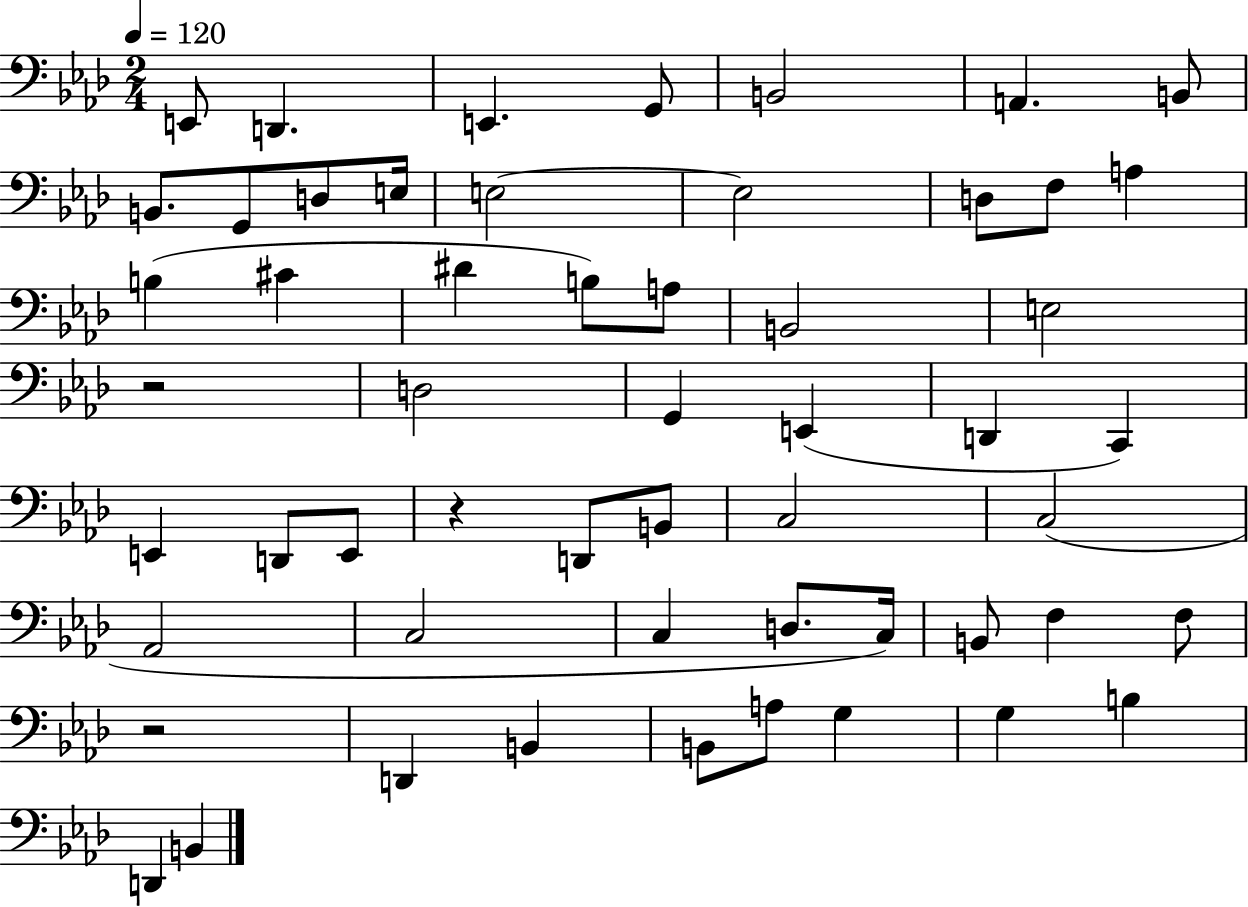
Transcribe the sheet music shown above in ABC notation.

X:1
T:
M:2/4
L:1/8
Q:1/4=120
K:Ab clef=bass
=E,, =D,,3 | =E,,3 G,, | =B,,4 | =A,,3 =B,, |
=B,,3/2 G,, =D, =E,/2 | =E,4- | =E,4 | =D, F, =A,2 |
(=B,2 ^C2 | ^D2 =B,) =A, | =B,,4 | =E,4 |
z4 | =D,4 | G,,2 (=E,,2 | =D,,2 C,,2) |
=E,,2 =D,, =E,, | z2 =D,, =B,, | C,4 | (C,4 |
A,,4 | C,4 | C,2 =D,3/2 C,/2) | =B,, F,2 F, |
z4 | =D,,2 =B,,2 | =B,, =A, G,2 | G,2 =B,2 |
=D,,2 =B,,2 |]